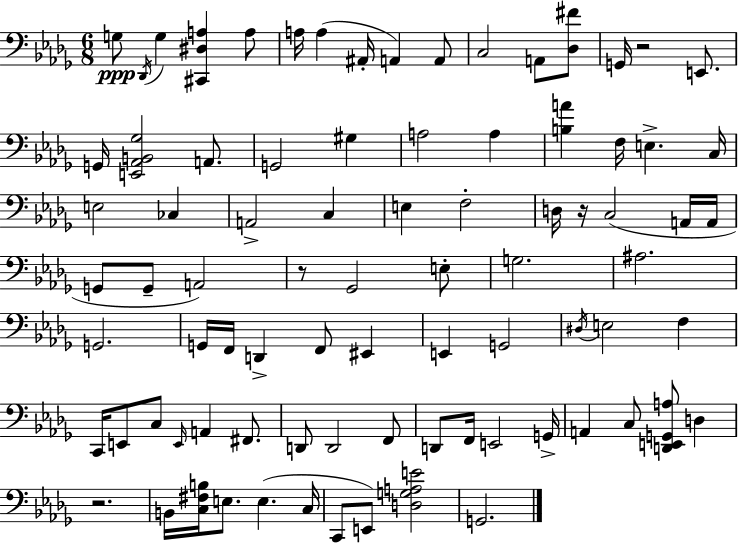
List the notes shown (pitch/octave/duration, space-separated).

G3/e {Db2/s} G3/q [C#2,D#3,A3]/q A3/e A3/s A3/q A#2/s A2/q A2/e C3/h A2/e [Db3,F#4]/e G2/s R/h E2/e. G2/s [E2,Ab2,B2,Gb3]/h A2/e. G2/h G#3/q A3/h A3/q [B3,A4]/q F3/s E3/q. C3/s E3/h Cb3/q A2/h C3/q E3/q F3/h D3/s R/s C3/h A2/s A2/s G2/e G2/e A2/h R/e Gb2/h E3/e G3/h. A#3/h. G2/h. G2/s F2/s D2/q F2/e E#2/q E2/q G2/h {D#3/s} E3/h F3/q C2/s E2/e C3/e {E2/s} A2/q F#2/e. D2/e D2/h F2/e D2/e F2/s E2/h G2/s A2/q C3/e [D2,E2,G2,A3]/e D3/q R/h. B2/s [C3,F#3,B3]/s E3/e. E3/q. C3/s C2/e E2/e [D3,G3,A3,E4]/h G2/h.